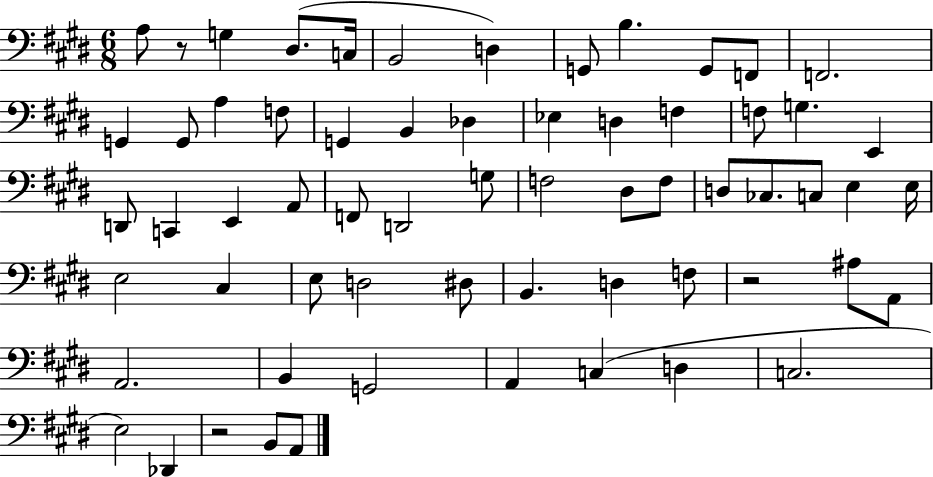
A3/e R/e G3/q D#3/e. C3/s B2/h D3/q G2/e B3/q. G2/e F2/e F2/h. G2/q G2/e A3/q F3/e G2/q B2/q Db3/q Eb3/q D3/q F3/q F3/e G3/q. E2/q D2/e C2/q E2/q A2/e F2/e D2/h G3/e F3/h D#3/e F3/e D3/e Cb3/e. C3/e E3/q E3/s E3/h C#3/q E3/e D3/h D#3/e B2/q. D3/q F3/e R/h A#3/e A2/e A2/h. B2/q G2/h A2/q C3/q D3/q C3/h. E3/h Db2/q R/h B2/e A2/e